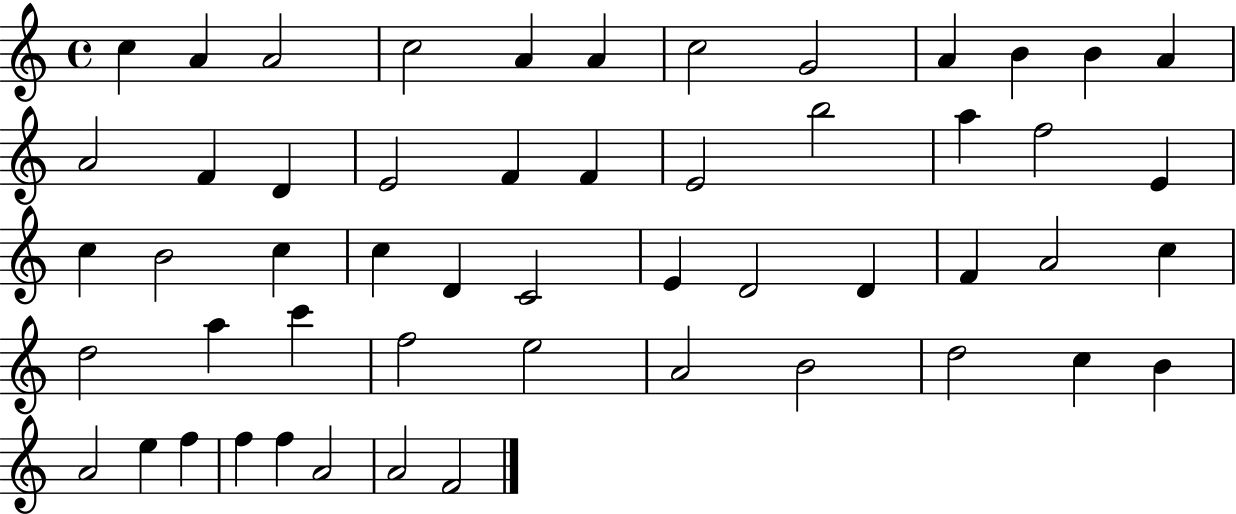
C5/q A4/q A4/h C5/h A4/q A4/q C5/h G4/h A4/q B4/q B4/q A4/q A4/h F4/q D4/q E4/h F4/q F4/q E4/h B5/h A5/q F5/h E4/q C5/q B4/h C5/q C5/q D4/q C4/h E4/q D4/h D4/q F4/q A4/h C5/q D5/h A5/q C6/q F5/h E5/h A4/h B4/h D5/h C5/q B4/q A4/h E5/q F5/q F5/q F5/q A4/h A4/h F4/h